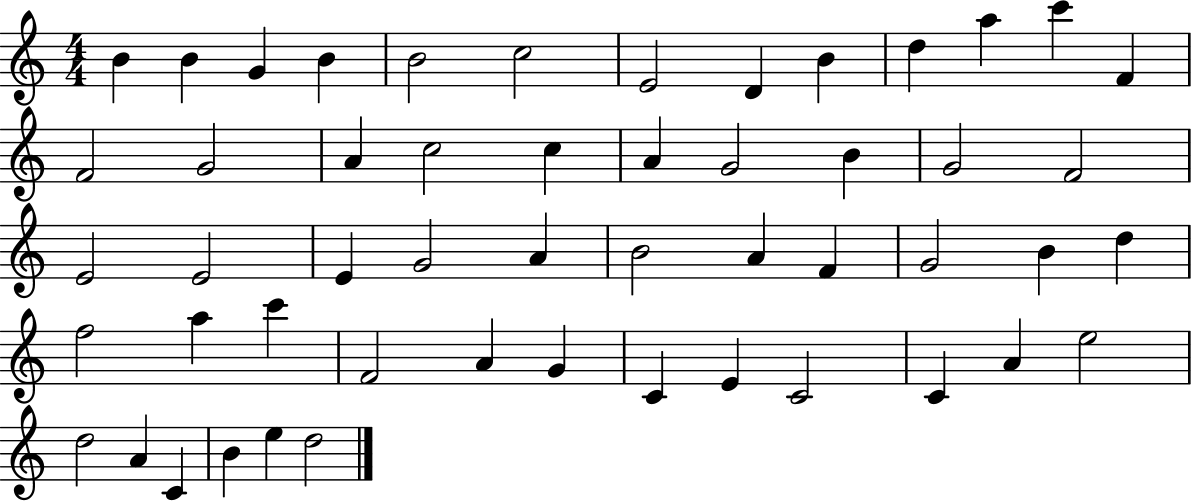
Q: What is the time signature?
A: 4/4